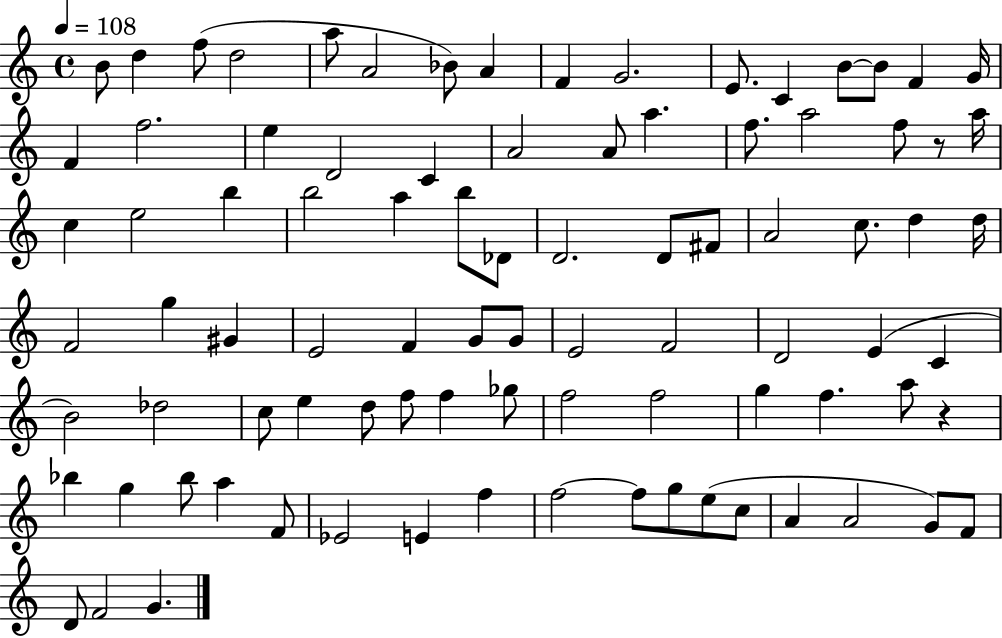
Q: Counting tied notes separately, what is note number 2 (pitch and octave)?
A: D5